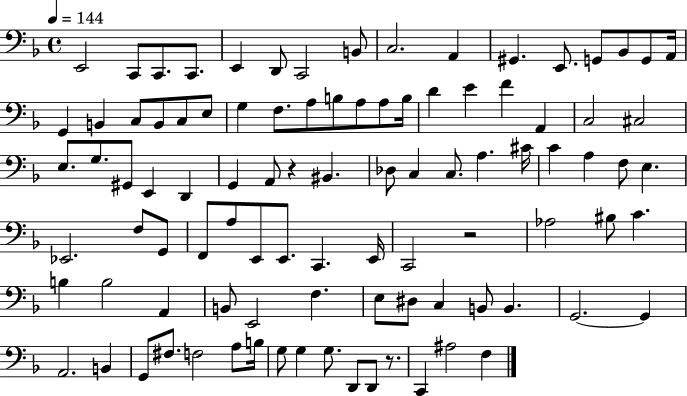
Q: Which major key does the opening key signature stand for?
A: F major